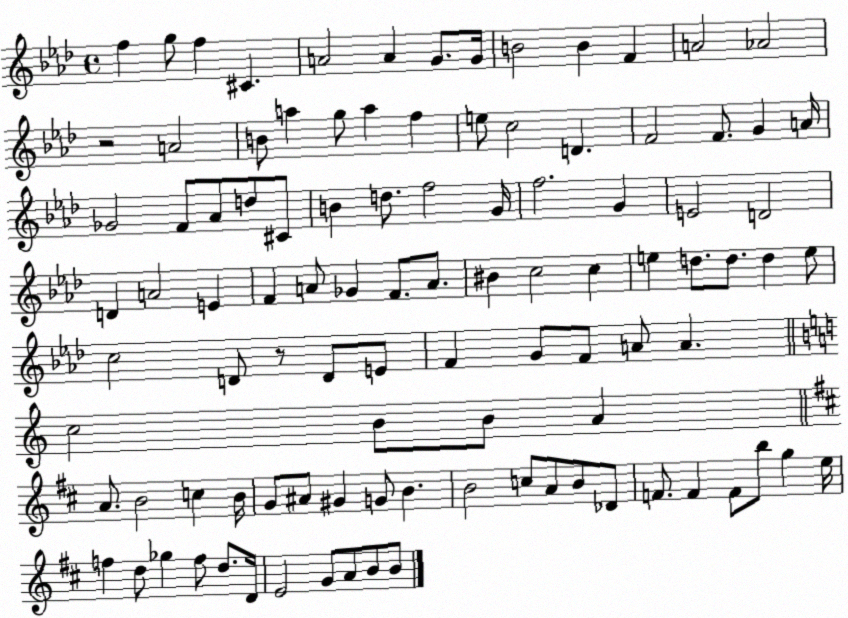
X:1
T:
M:C
L:1/8
K:Ab
f2 g f2 ^C3 | =A4 =A2 G3/2 G/2 | =B4 =B2 F2 | =A4 _A4 |
z4 =A4 | =B =a2 g =a2 f2 | =e c4 =D3 | F4 F3/2 G2 =A/2 |
_G4 F A =d ^C | =B2 =d3/2 f4 G/2 | f6 G2 | =E4 =D4 |
=D2 =A4 =E2 | F2 =A _G2 F3/2 =A3/2 | ^B2 c4 c2 | =e2 =d3/2 =d3/2 =d2 =e |
c4 =D z =D =E | F2 G F =A =A3 ||
K:Am
c4 B B A2 ||
K:D
A3/2 B4 =c2 B/2 | G ^A ^G2 =G B3 | B4 =c A B _D | =F3/2 =F2 =F b g2 e/2 |
=f2 d _g2 =f d3/2 D/2 | E4 G A B B |]